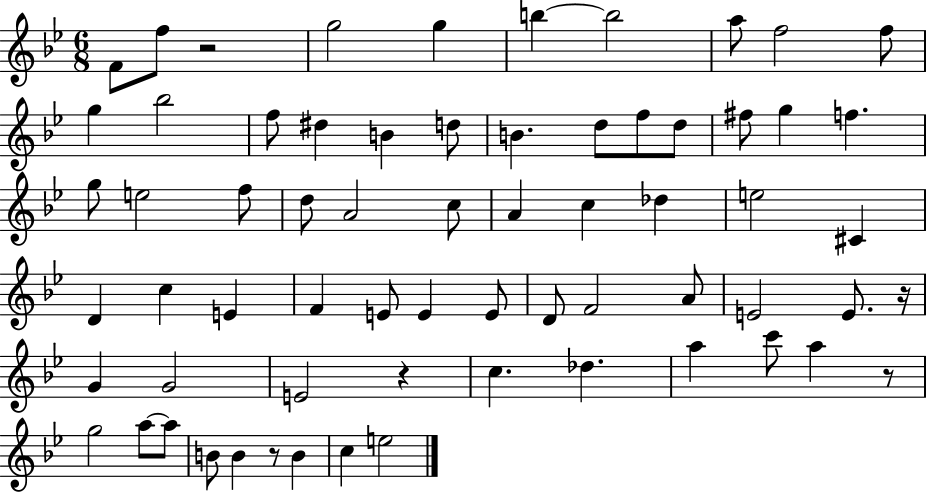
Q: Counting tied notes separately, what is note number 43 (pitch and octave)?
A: A4